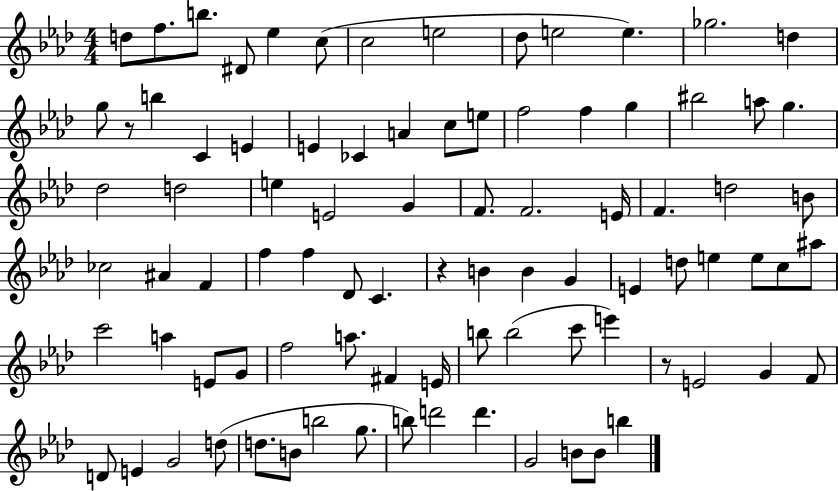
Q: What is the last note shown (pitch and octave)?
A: B5